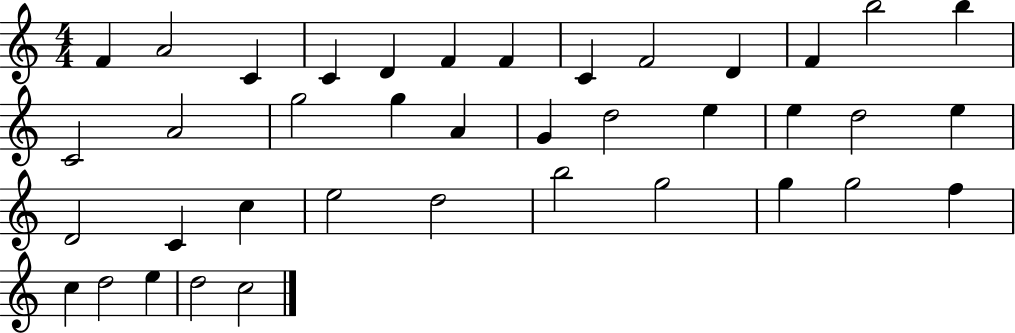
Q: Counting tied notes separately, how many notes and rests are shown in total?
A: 39